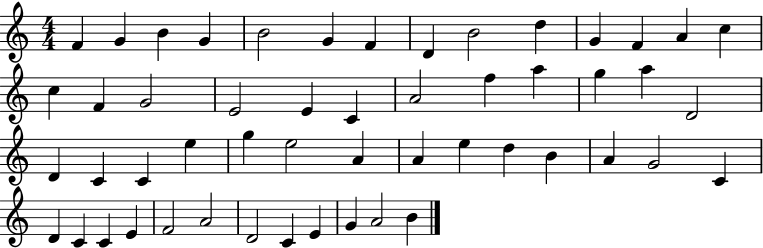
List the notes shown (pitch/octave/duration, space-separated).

F4/q G4/q B4/q G4/q B4/h G4/q F4/q D4/q B4/h D5/q G4/q F4/q A4/q C5/q C5/q F4/q G4/h E4/h E4/q C4/q A4/h F5/q A5/q G5/q A5/q D4/h D4/q C4/q C4/q E5/q G5/q E5/h A4/q A4/q E5/q D5/q B4/q A4/q G4/h C4/q D4/q C4/q C4/q E4/q F4/h A4/h D4/h C4/q E4/q G4/q A4/h B4/q